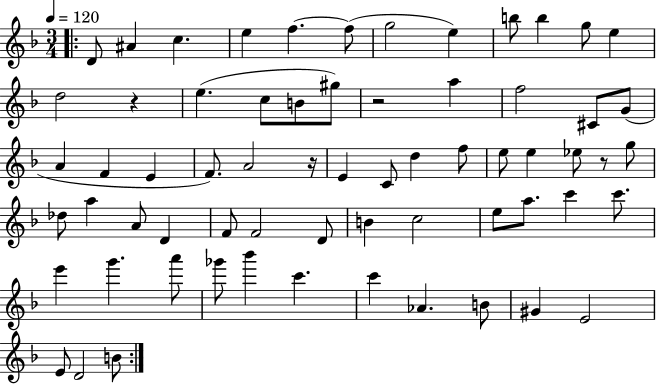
D4/e A#4/q C5/q. E5/q F5/q. F5/e G5/h E5/q B5/e B5/q G5/e E5/q D5/h R/q E5/q. C5/e B4/e G#5/e R/h A5/q F5/h C#4/e G4/e A4/q F4/q E4/q F4/e. A4/h R/s E4/q C4/e D5/q F5/e E5/e E5/q Eb5/e R/e G5/e Db5/e A5/q A4/e D4/q F4/e F4/h D4/e B4/q C5/h E5/e A5/e. C6/q C6/e. E6/q G6/q. A6/e Gb6/e Bb6/q C6/q. C6/q Ab4/q. B4/e G#4/q E4/h E4/e D4/h B4/e